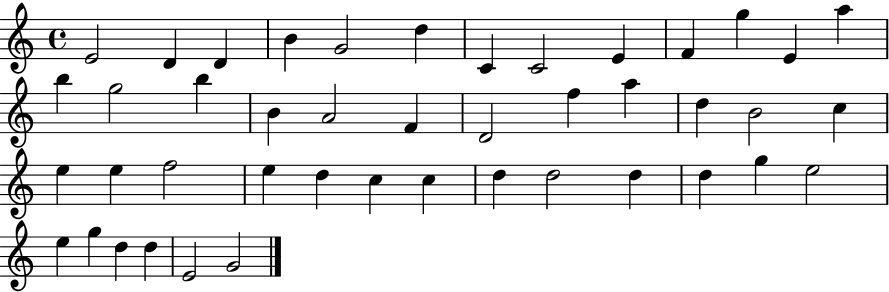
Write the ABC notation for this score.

X:1
T:
M:C
L:1/8
K:C
E4 D2 D2 | B2 G4 d2 | C2 C4 E2 | F2 g2 E2 a2 |
b2 g4 b2 | B2 A4 F2 | D4 f2 a2 | d2 B4 c2 |
e2 e2 f4 | e2 d2 c2 c2 | d2 d4 d2 | d2 g2 e4 |
e2 g2 d2 d2 | E4 G4 |]